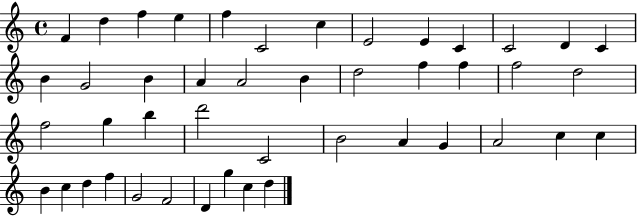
F4/q D5/q F5/q E5/q F5/q C4/h C5/q E4/h E4/q C4/q C4/h D4/q C4/q B4/q G4/h B4/q A4/q A4/h B4/q D5/h F5/q F5/q F5/h D5/h F5/h G5/q B5/q D6/h C4/h B4/h A4/q G4/q A4/h C5/q C5/q B4/q C5/q D5/q F5/q G4/h F4/h D4/q G5/q C5/q D5/q